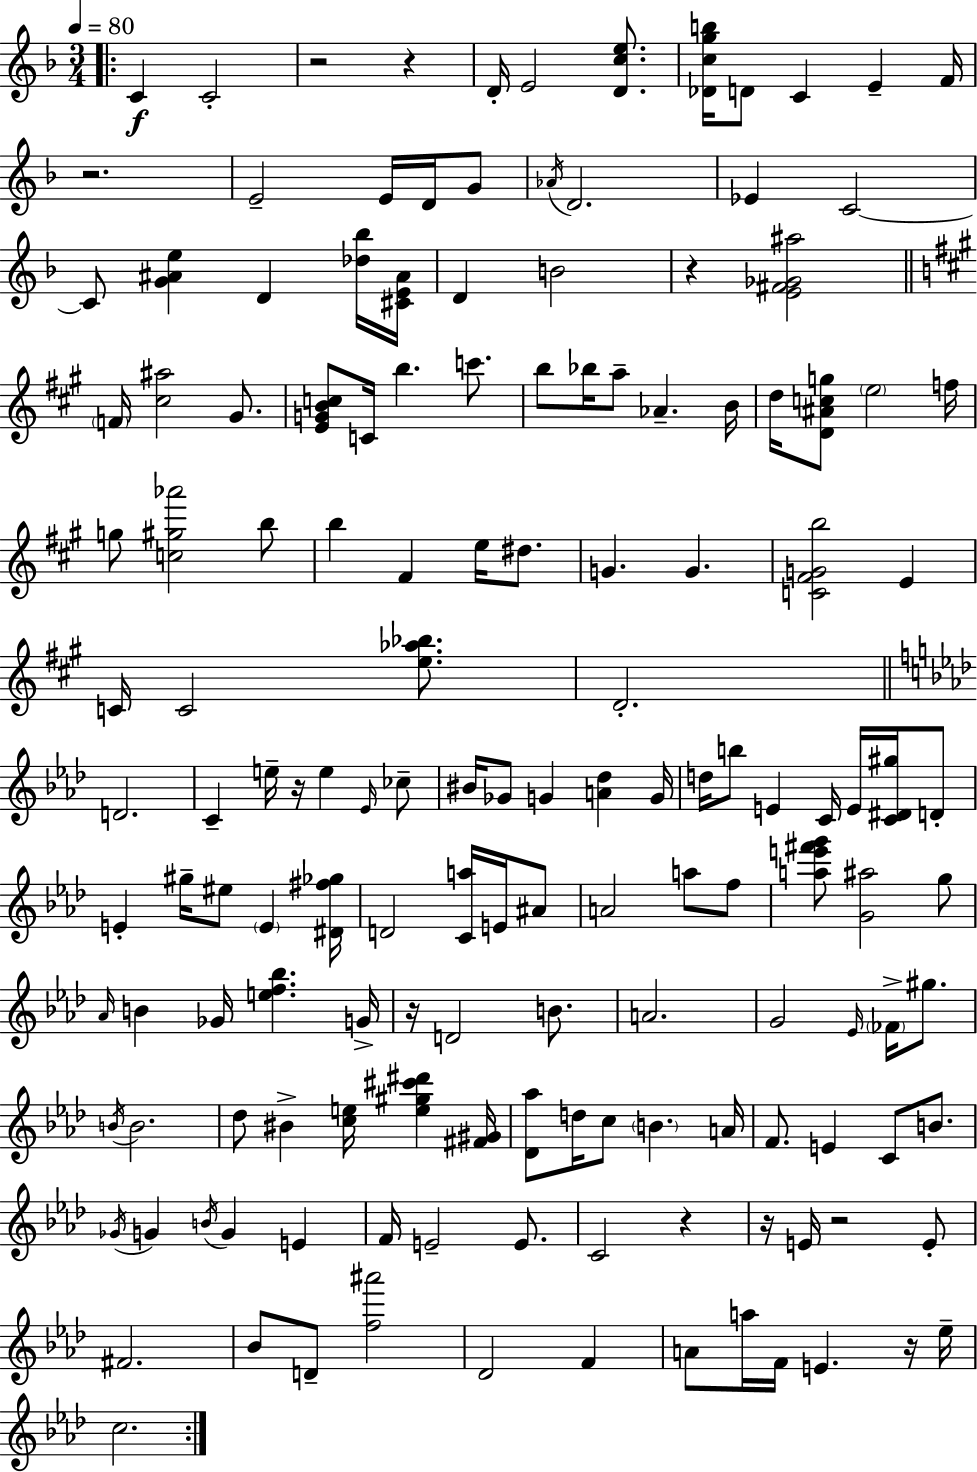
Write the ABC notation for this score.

X:1
T:
M:3/4
L:1/8
Q:1/4=80
K:F
|: !f!C2 .C4 | z4 z2 | .D/2 E4 [Dce]3/2 | [_Dcg=b]/2 =D C2 !tenuto!E2 F/2 |
z6 | !tenuto!E4 E/2 D/2 G | {/_A/2} D6 | _E2 C4- |
C [G^Ae]2 D2 [_db]/2 [^CE^A]/2 | D2 =B4 | z2 [E^F_G^a]4 ||
K:A
=F/2 [c^a]4 G3/2 | [E=GB=c] =C/2 b3 =c'3/2 | b _b/2 !tenuto!a !tenuto!_A3 =B/2 | d/2 [D^A=c=g] e4 =f/2 |
=g [=c^g_a']4 b | b2 F2 e/2 ^d3/2 | =G3 =G3 | [=CF=Gb]4 E2 |
=C/2 =C4 [e_a_b]3/2 | .D6 ||
K:Ab
=D6 | !tenuto!C2 !tenuto!=e/2 z/2 =e2 {_E/2} !tenuto!_c | ^B/2 _G =G2 [=Ad]2 =G/2 | =d/2 =b =E2 C/2 =E/2 [C^D^g]/2 .=D |
.=E2 !tenuto!^g/2 ^e =E2 [^D^f_g]/2 | =D4 [C=a]/2 =E/2 ^A | =A4 =a f | [=a=e'^f'g'] [G^a]4 g |
{A/2} =B2 _G/2 [=ef_b]3 !accent!=G/2 | z/2 =D4 =B3/2 | =A6 | G4 {E/2} !accent!_F/2 ^g3/2 |
{/=B/2} =B6 | d !accent!^B2 [c=e]/2 [=e^g^c'^d']2 [^F^G]/2 | [Da] =d/2 c =B3 =A/2 | F3/2 =E2 C =B3/2 |
{/_G/2} =G2 {/=B/2} =G2 =E2 | F/2 !tenuto!=E4 =E3/2 | C4 z2 | z/2 =E/2 z4 .=E |
^F6 | B !tenuto!=D [f^a']4 | D4 F2 | =A =a/2 F/2 =E3 z/2 !tenuto!_e/2 |
c6 :|